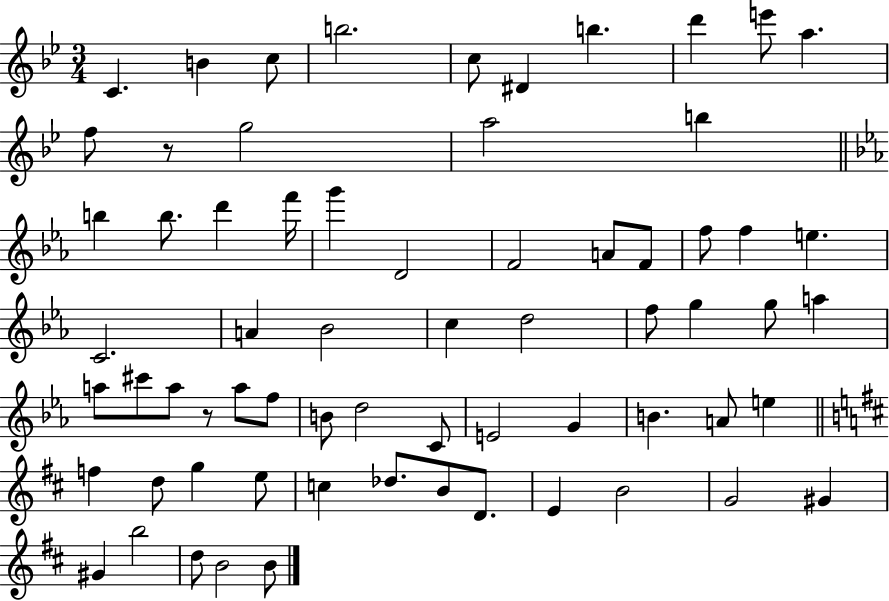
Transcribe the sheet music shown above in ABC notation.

X:1
T:
M:3/4
L:1/8
K:Bb
C3 =B2 c | =b6 | c ^D2 =b3 | d'2 =e' a3 |
f z g4 | a4 =b2 ||
K:Cm
=b2 =b3/2 d'2 f'/2 | g'2 D4 | F4 =A F | f f2 =e3 |
C6 | =A2 B4 | c2 d4 | f g2 g =a2 |
=a ^c' =a z =a f | =B d4 C | =E4 G2 | =B3 =A =e2 ||
K:Bm
=f2 d g2 e | =c2 _d3/2 B =D3/2 | E2 B4 | G4 ^G2 |
^G2 b4 | d B4 B |]